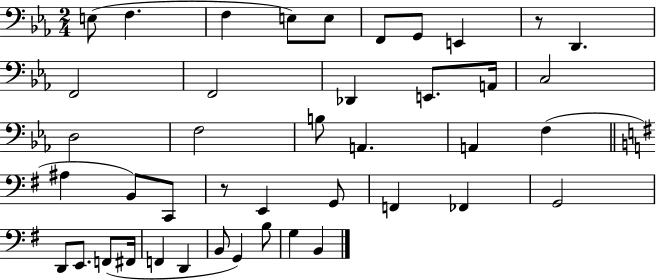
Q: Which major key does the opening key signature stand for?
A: Eb major